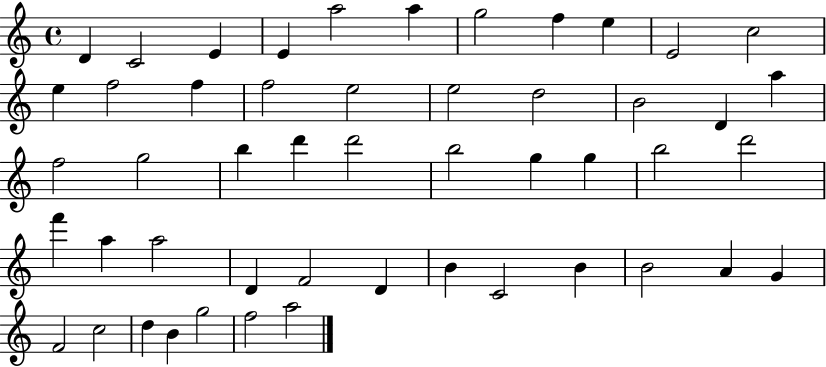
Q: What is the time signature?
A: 4/4